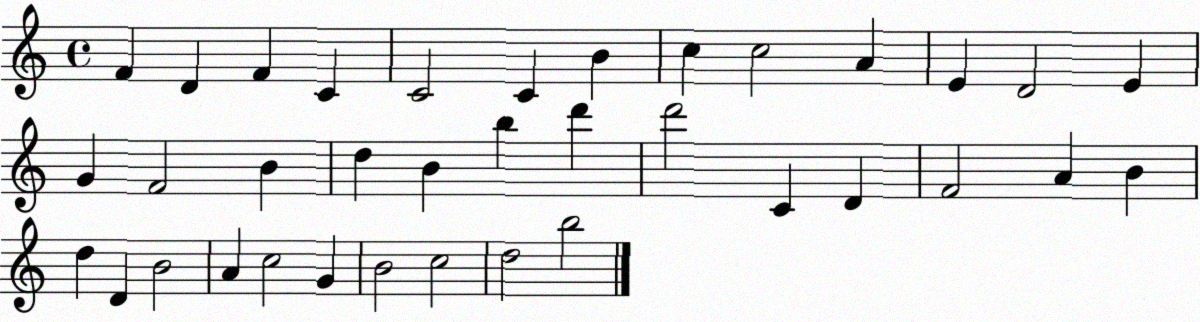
X:1
T:
M:C
L:1/8
K:C
F2 D2 F2 C2 | C4 C2 B2 | c2 c4 A2 | E2 D4 E2 |
G2 F4 B2 | d2 B2 b2 d'2 | d'4 C2 D2 | F4 A2 B2 |
d2 D2 B4 | A2 c4 G2 | B4 c4 | d4 b4 |]